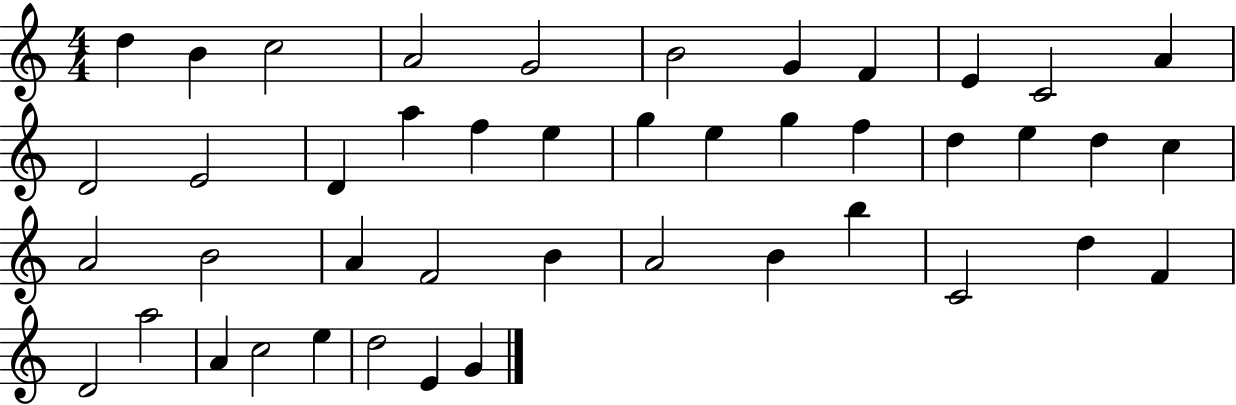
D5/q B4/q C5/h A4/h G4/h B4/h G4/q F4/q E4/q C4/h A4/q D4/h E4/h D4/q A5/q F5/q E5/q G5/q E5/q G5/q F5/q D5/q E5/q D5/q C5/q A4/h B4/h A4/q F4/h B4/q A4/h B4/q B5/q C4/h D5/q F4/q D4/h A5/h A4/q C5/h E5/q D5/h E4/q G4/q